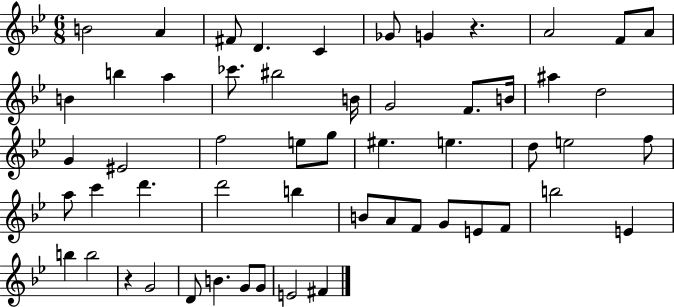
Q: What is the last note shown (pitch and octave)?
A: F#4